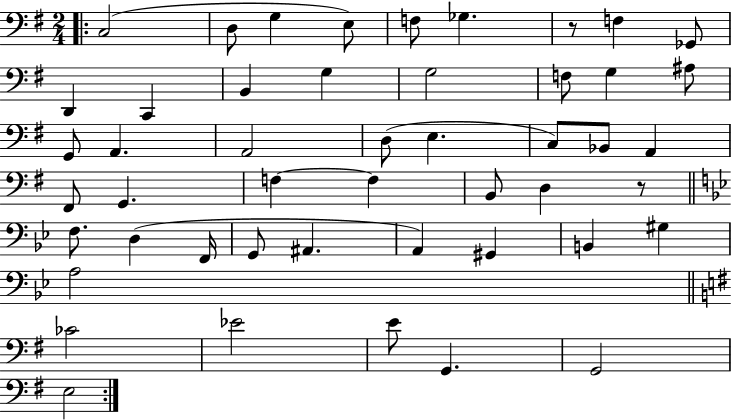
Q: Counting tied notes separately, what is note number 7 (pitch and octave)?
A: F3